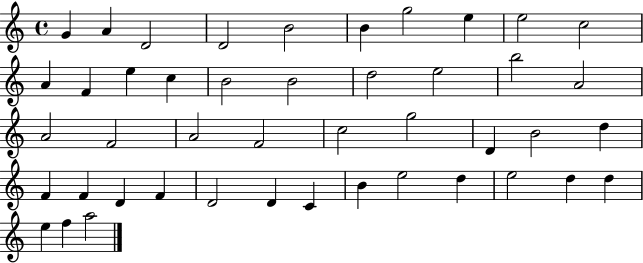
{
  \clef treble
  \time 4/4
  \defaultTimeSignature
  \key c \major
  g'4 a'4 d'2 | d'2 b'2 | b'4 g''2 e''4 | e''2 c''2 | \break a'4 f'4 e''4 c''4 | b'2 b'2 | d''2 e''2 | b''2 a'2 | \break a'2 f'2 | a'2 f'2 | c''2 g''2 | d'4 b'2 d''4 | \break f'4 f'4 d'4 f'4 | d'2 d'4 c'4 | b'4 e''2 d''4 | e''2 d''4 d''4 | \break e''4 f''4 a''2 | \bar "|."
}